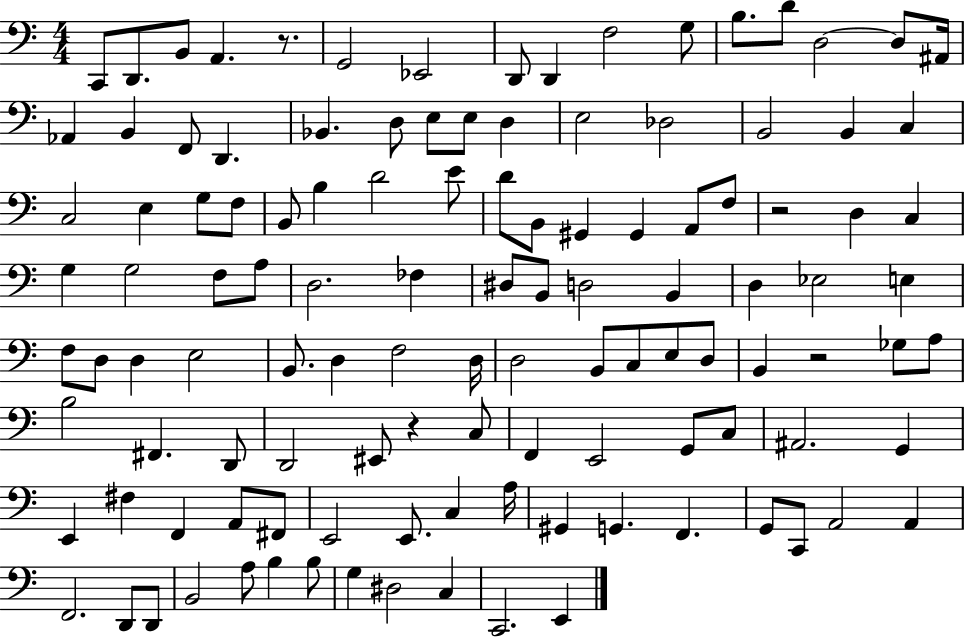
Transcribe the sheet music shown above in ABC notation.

X:1
T:
M:4/4
L:1/8
K:C clef=bass
C,, D,,3/2 B,, A,,3 z3/2 | G,,4 _E,,4 | D,, D,,2 F,4 G, | B,3/2 D D,4- D, ^A,,/2 |
_A,,2 B,,2 F,, D,,3 | _B,,3 D, E, E, D,2 | E,4 _D,4 | B,,4 B,,2 C,2 |
C,4 E,2 G, F, | B,, B,2 D4 E | D B,, ^G,,2 ^G,,2 A,, F, | z4 D,2 C,2 |
G,2 G,4 F, A, | D,6 _F,2 | ^D, B,, =D,4 B,,2 | D,2 _E,4 =E,2 |
F, D, D,2 E,4 | B,,3/2 D,2 F,4 D,/2 | D,4 B,, C, E, D, | B,,2 z4 _G, A, |
B,4 ^F,,3 D,, | D,,4 ^E,, z2 C, | F,,2 E,,4 G,, C, | ^A,,6 G,,2 |
E,,2 ^F,2 =F,,2 A,, ^F,, | E,,4 E,,3/2 C,2 A,/2 | ^G,,2 =G,,3 F,,3 | G,, C,, A,,4 A,,2 |
F,,6 D,, D,, | B,,4 A, B,2 B, | G,2 ^D,4 C,2 | C,,6 E,,2 |]